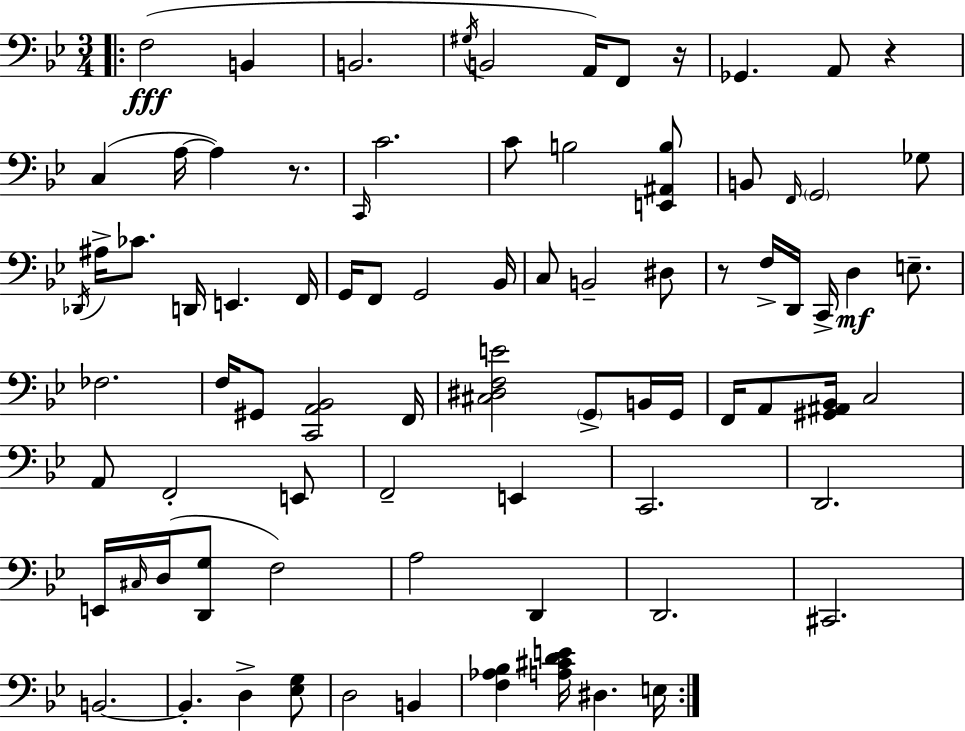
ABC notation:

X:1
T:
M:3/4
L:1/8
K:Gm clef=bass
|: (!fff!F,4 =B,,2 | =B,,6 | {/^G,/2} =B,,4 A,,/2) F,, z/2 | _G,,3 A,, z2 |
(C,2 A,/2- A,2) z3/2 | {C,,/2} C6 | C =B,4 [=E,,^A,,=B,] | =B,, {F,,/2} G,,4 _G, |
{/_D,,/2} !accent!^A,/2 _C3/2 =D,,/2 =E,,3 F,,/2 | G,,/2 F,, G,,4 B,,/2 | C, !tenuto!=B,,4 ^D, | z !accent!F,/2 D,,/2 !accent!C,,/2 !mf!D,2 !tenuto!=E,3/2 |
_F,6 | F,/2 ^G,, [C,,A,,B,,]4 F,,/2 | [^C,^D,F,=E]4 !accent!G,, =B,,/2 G,,/2 | F,,/2 A,, [^G,,^A,,B,,]/2 C,4 |
A,, .F,,4 =E,, | !tenuto!F,,4 =E,,2 | C,,6 | D,,6 |
=E,,/2 {^C,/2} (D,/2 [D,,G,] F,4) | A,4 D,,2 | D,,6 | ^C,,6 |
=B,,6- | .=B,,3 !accent!D,2 [E,G,] | D,4 =B,,2 | [F,_A,B,]2 [=A,^CD=E]/2 ^D,3 =E,/2 :|